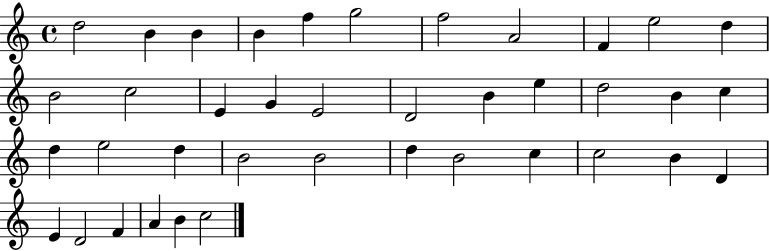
D5/h B4/q B4/q B4/q F5/q G5/h F5/h A4/h F4/q E5/h D5/q B4/h C5/h E4/q G4/q E4/h D4/h B4/q E5/q D5/h B4/q C5/q D5/q E5/h D5/q B4/h B4/h D5/q B4/h C5/q C5/h B4/q D4/q E4/q D4/h F4/q A4/q B4/q C5/h